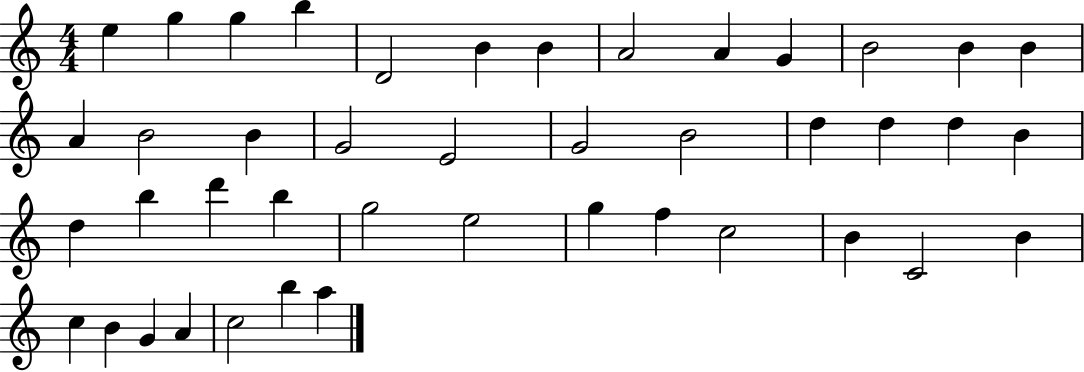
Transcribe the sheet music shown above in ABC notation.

X:1
T:
M:4/4
L:1/8
K:C
e2 g2 g2 b2 | D4 B2 B2 | A4 A2 G2 | B4 B2 B2 |
A2 B4 B2 | G4 E4 | G4 B4 | d2 d2 d2 B2 |
d2 b2 d'2 b2 | g4 e4 | g2 f2 c4 | B2 C4 B2 |
c2 B2 G2 A2 | c4 b2 a2 |]